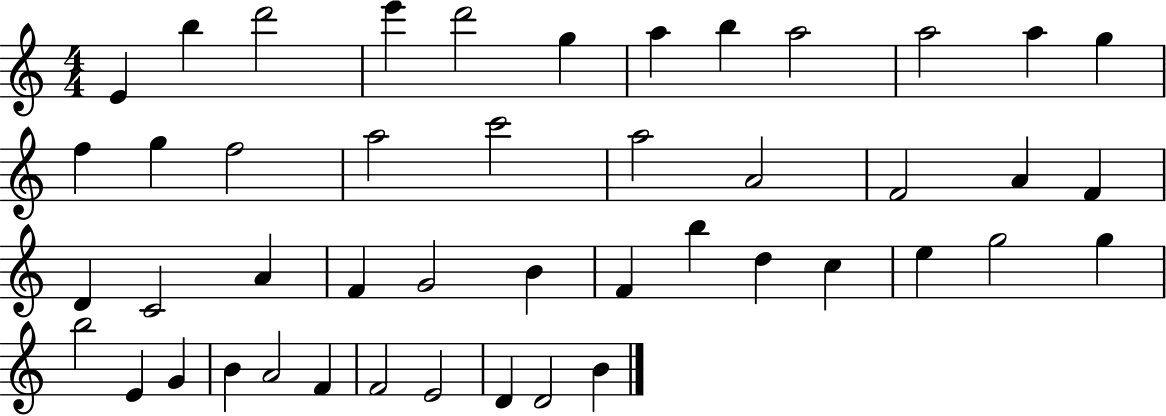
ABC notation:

X:1
T:
M:4/4
L:1/8
K:C
E2 b2 d'4 | e'2 d'4 g2 | a2 b2 a4 | a4 a2 g2 |
f2 g2 f4 | a4 c'4 | a4 A4 | F4 A2 F2 |
D2 C4 A2 | F2 G4 B2 | F2 b2 d2 c2 | e2 g4 g2 |
b4 E2 G2 | B2 A4 F2 | F4 E4 | D2 D4 B2 |]